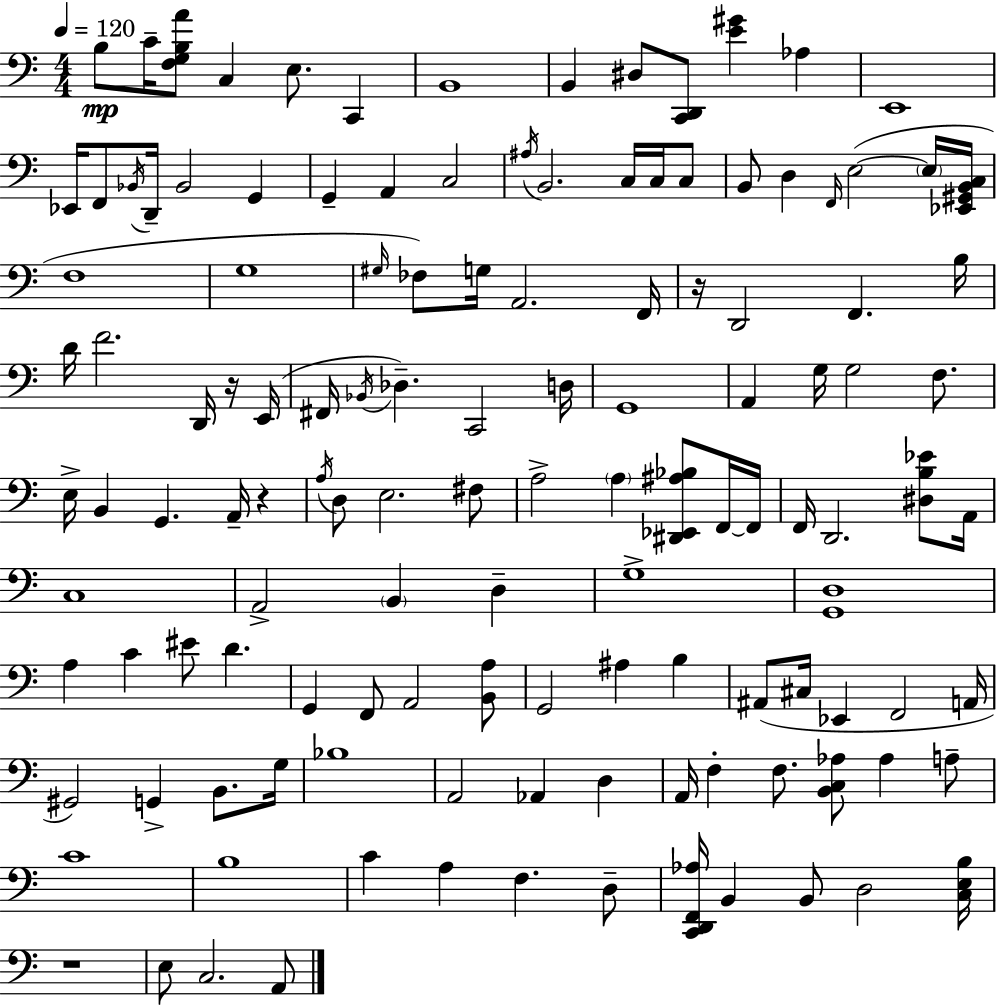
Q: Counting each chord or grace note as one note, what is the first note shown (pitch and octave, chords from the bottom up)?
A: B3